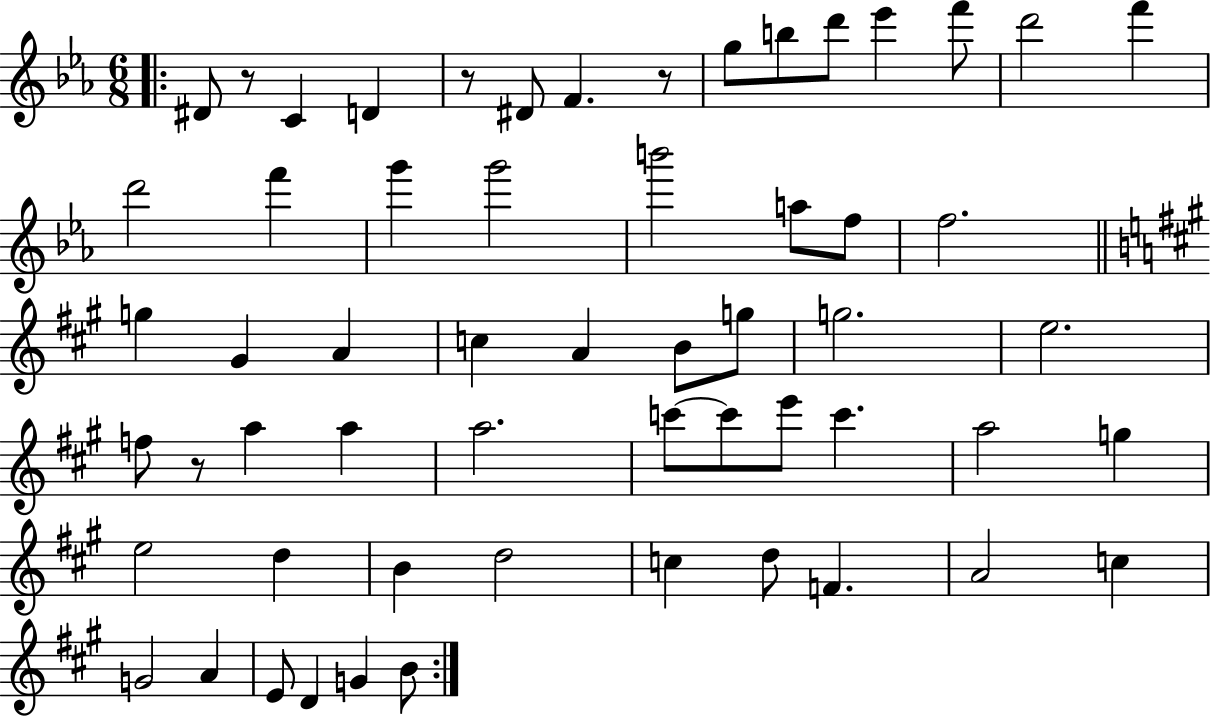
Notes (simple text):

D#4/e R/e C4/q D4/q R/e D#4/e F4/q. R/e G5/e B5/e D6/e Eb6/q F6/e D6/h F6/q D6/h F6/q G6/q G6/h B6/h A5/e F5/e F5/h. G5/q G#4/q A4/q C5/q A4/q B4/e G5/e G5/h. E5/h. F5/e R/e A5/q A5/q A5/h. C6/e C6/e E6/e C6/q. A5/h G5/q E5/h D5/q B4/q D5/h C5/q D5/e F4/q. A4/h C5/q G4/h A4/q E4/e D4/q G4/q B4/e